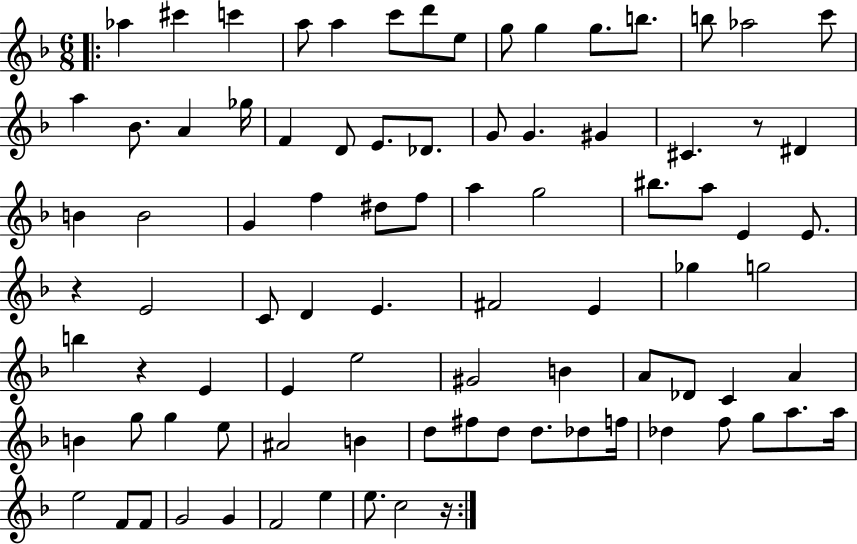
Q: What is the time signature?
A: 6/8